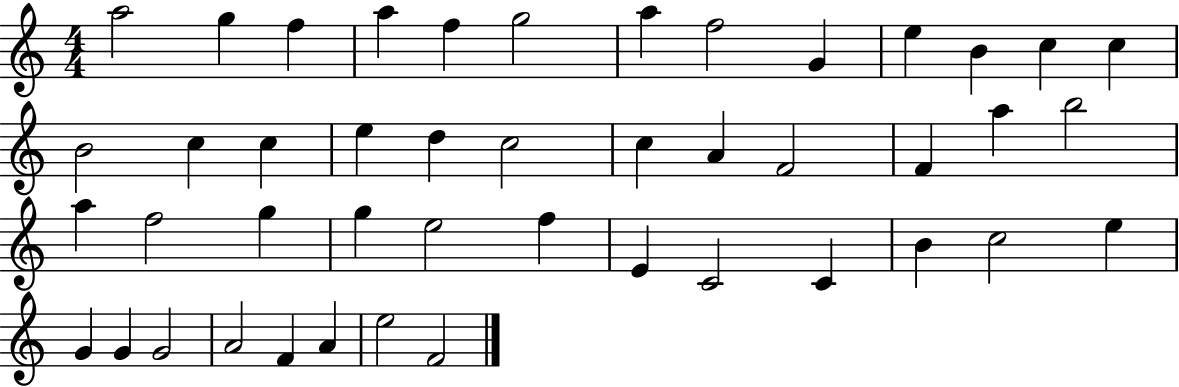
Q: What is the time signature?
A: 4/4